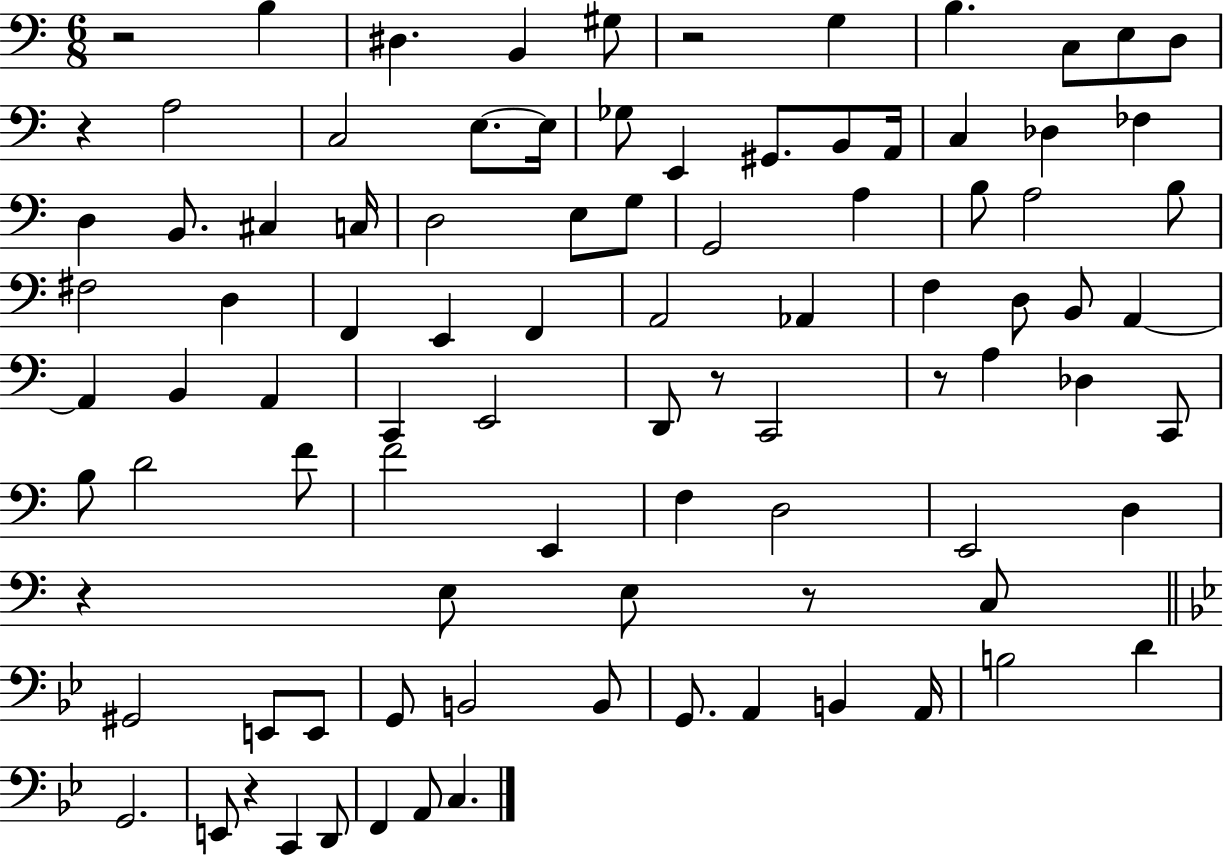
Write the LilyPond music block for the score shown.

{
  \clef bass
  \numericTimeSignature
  \time 6/8
  \key c \major
  r2 b4 | dis4. b,4 gis8 | r2 g4 | b4. c8 e8 d8 | \break r4 a2 | c2 e8.~ e16 | ges8 e,4 gis,8. b,8 a,16 | c4 des4 fes4 | \break d4 b,8. cis4 c16 | d2 e8 g8 | g,2 a4 | b8 a2 b8 | \break fis2 d4 | f,4 e,4 f,4 | a,2 aes,4 | f4 d8 b,8 a,4~ | \break a,4 b,4 a,4 | c,4 e,2 | d,8 r8 c,2 | r8 a4 des4 c,8 | \break b8 d'2 f'8 | f'2 e,4 | f4 d2 | e,2 d4 | \break r4 e8 e8 r8 c8 | \bar "||" \break \key g \minor gis,2 e,8 e,8 | g,8 b,2 b,8 | g,8. a,4 b,4 a,16 | b2 d'4 | \break g,2. | e,8 r4 c,4 d,8 | f,4 a,8 c4. | \bar "|."
}